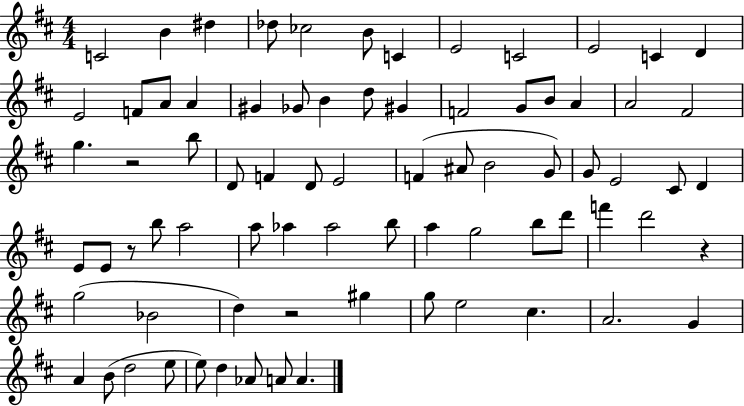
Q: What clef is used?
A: treble